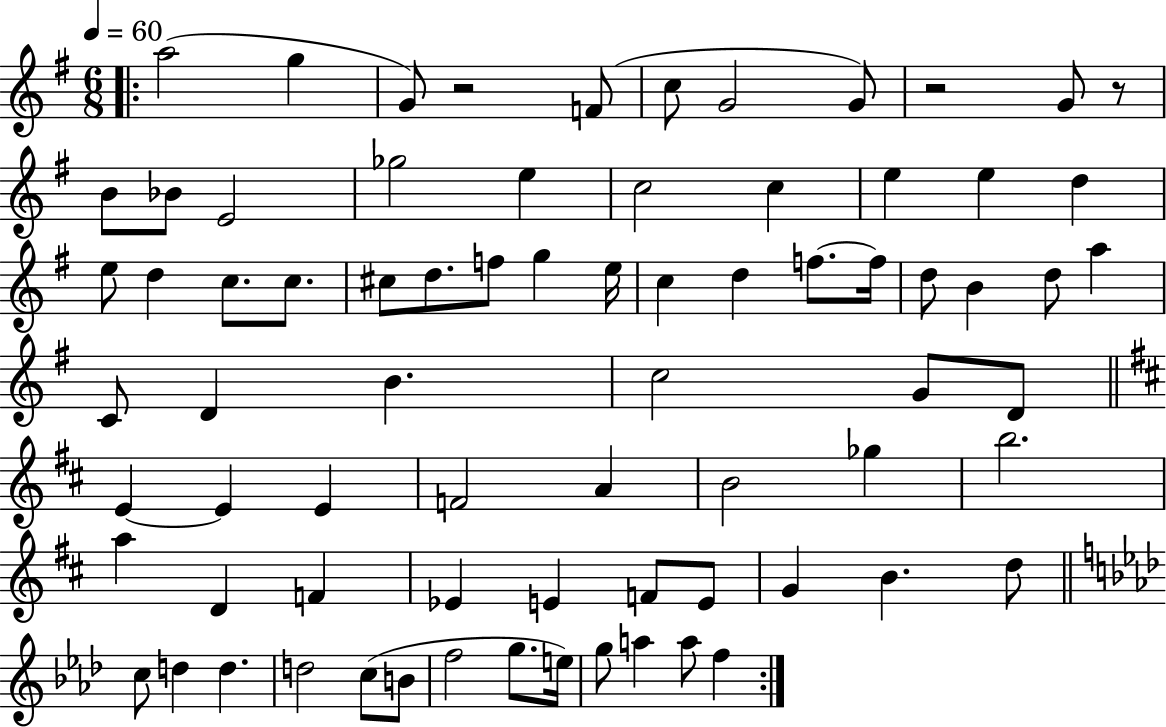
A5/h G5/q G4/e R/h F4/e C5/e G4/h G4/e R/h G4/e R/e B4/e Bb4/e E4/h Gb5/h E5/q C5/h C5/q E5/q E5/q D5/q E5/e D5/q C5/e. C5/e. C#5/e D5/e. F5/e G5/q E5/s C5/q D5/q F5/e. F5/s D5/e B4/q D5/e A5/q C4/e D4/q B4/q. C5/h G4/e D4/e E4/q E4/q E4/q F4/h A4/q B4/h Gb5/q B5/h. A5/q D4/q F4/q Eb4/q E4/q F4/e E4/e G4/q B4/q. D5/e C5/e D5/q D5/q. D5/h C5/e B4/e F5/h G5/e. E5/s G5/e A5/q A5/e F5/q